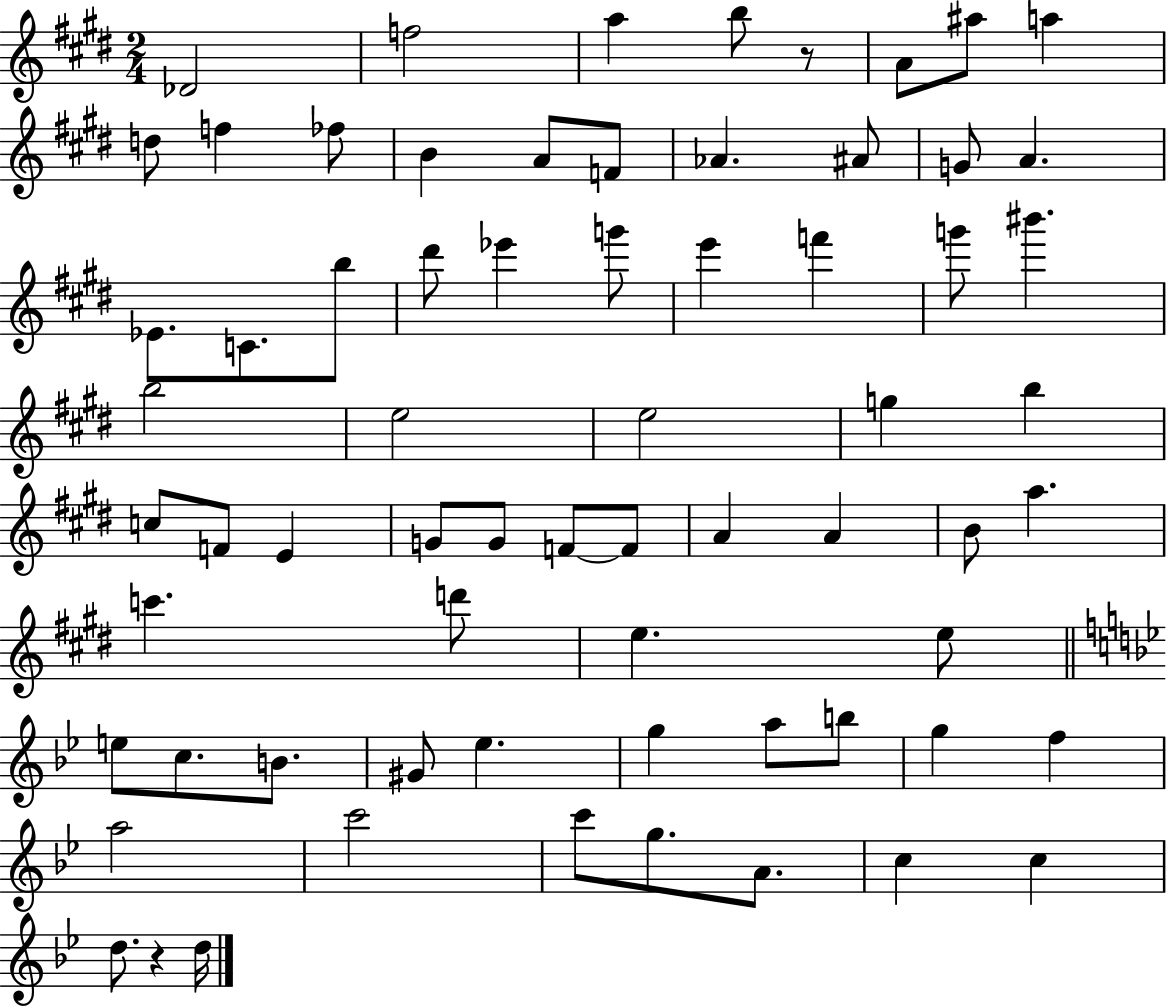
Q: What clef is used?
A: treble